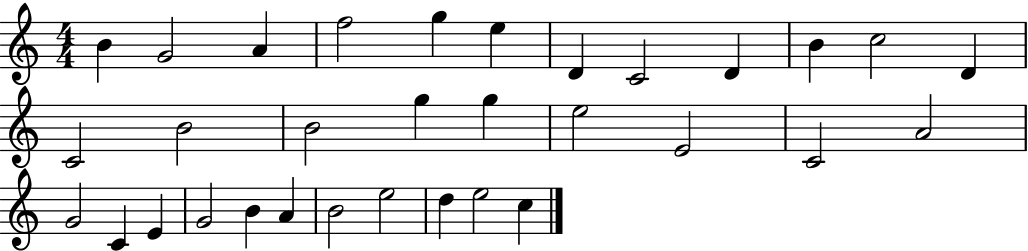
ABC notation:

X:1
T:
M:4/4
L:1/8
K:C
B2 G4 A2 | f4 g2 e2 | D2 C4 D2 | B2 c4 D2 |
C4 B4 | B4 g2 g2 | e4 E4 | C4 A4 |
G4 C2 E2 | G4 B2 A2 | B4 e4 | d2 e4 c2 |]